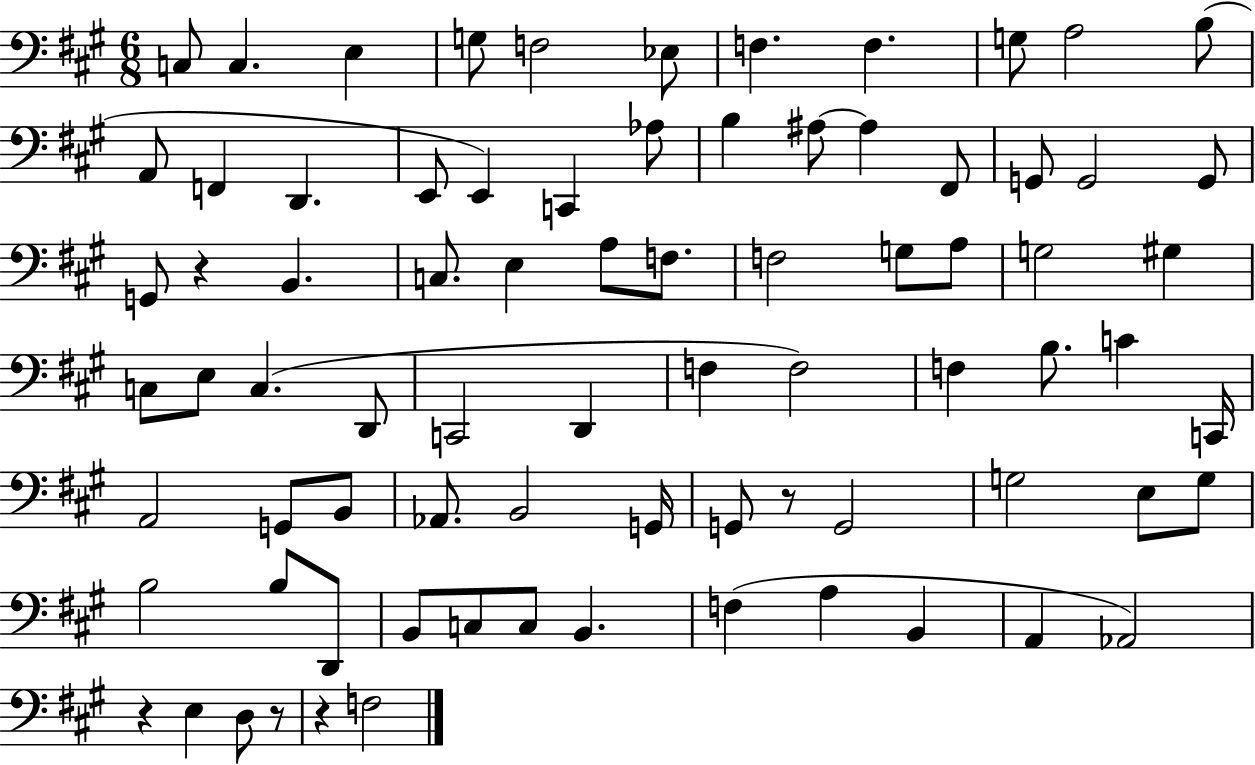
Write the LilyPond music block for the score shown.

{
  \clef bass
  \numericTimeSignature
  \time 6/8
  \key a \major
  c8 c4. e4 | g8 f2 ees8 | f4. f4. | g8 a2 b8( | \break a,8 f,4 d,4. | e,8 e,4) c,4 aes8 | b4 ais8~ ais4 fis,8 | g,8 g,2 g,8 | \break g,8 r4 b,4. | c8. e4 a8 f8. | f2 g8 a8 | g2 gis4 | \break c8 e8 c4.( d,8 | c,2 d,4 | f4 f2) | f4 b8. c'4 c,16 | \break a,2 g,8 b,8 | aes,8. b,2 g,16 | g,8 r8 g,2 | g2 e8 g8 | \break b2 b8 d,8 | b,8 c8 c8 b,4. | f4( a4 b,4 | a,4 aes,2) | \break r4 e4 d8 r8 | r4 f2 | \bar "|."
}